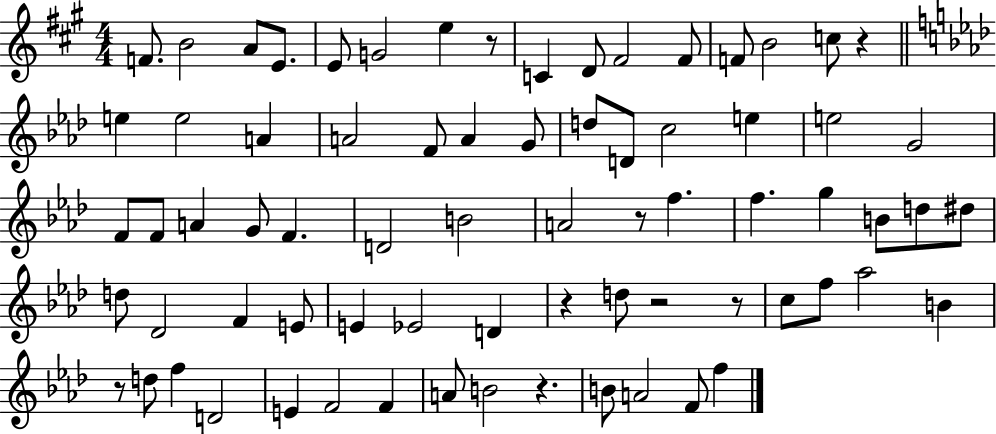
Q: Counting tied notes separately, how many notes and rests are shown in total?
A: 73